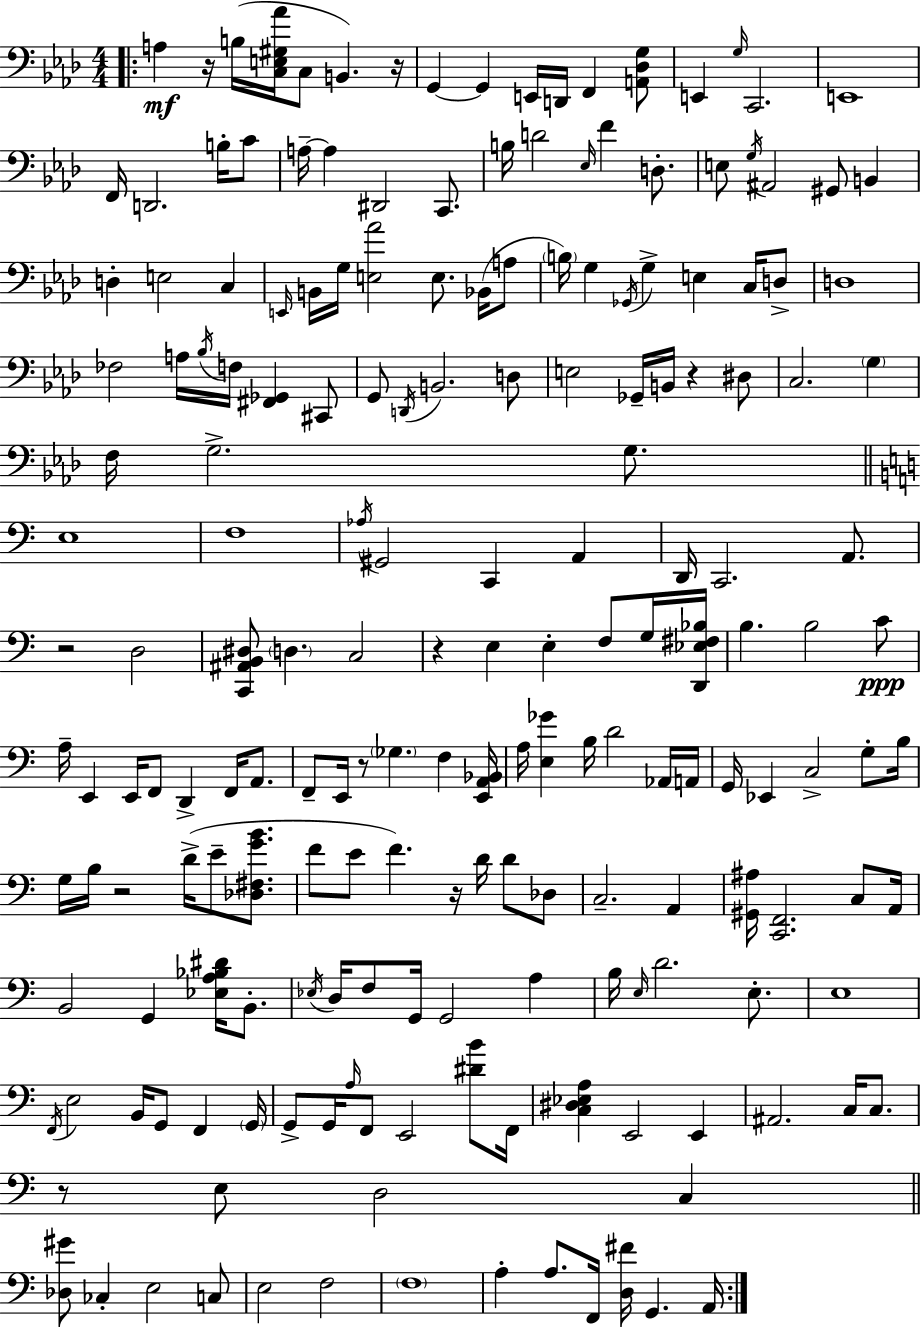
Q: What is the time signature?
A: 4/4